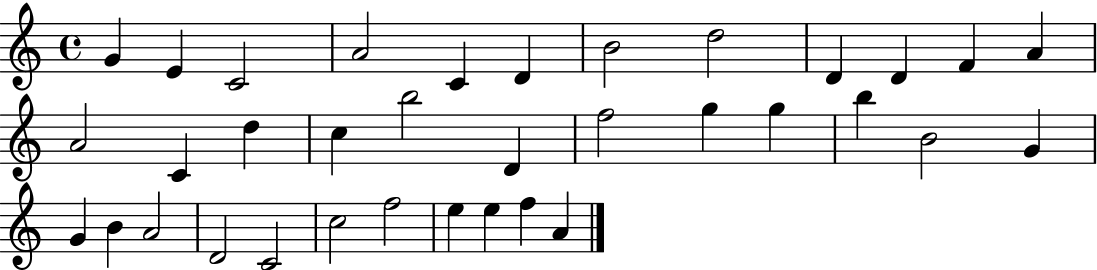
X:1
T:
M:C
L:1/8
K:C
G2 E2 C4 | A4 C2 D2 | B4 d4 | D2 D2 F2 A2 |
A4 C2 d2 | c2 b4 D2 | f4 g2 g2 | b2 B4 G2 |
G2 B2 A4 | D4 C4 | c4 f4 | e2 e2 f2 A2 |]